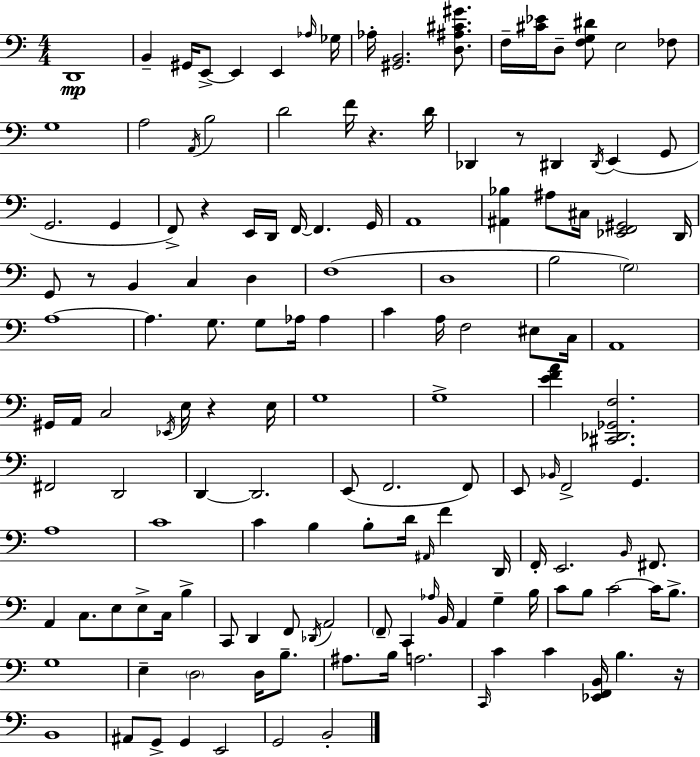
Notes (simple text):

D2/w B2/q G#2/s E2/e E2/q E2/q {Ab3/s} Gb3/s Ab3/s [G#2,B2]/h. [D3,A#3,C#4,G#4]/e. F3/s [C#4,Eb4]/s D3/e [F3,G3,D#4]/e E3/h Fb3/e G3/w A3/h {A2/s} B3/h D4/h F4/s R/q. D4/s Db2/q R/e D#2/q {D#2/s} E2/q G2/e G2/h. G2/q F2/e R/q E2/s D2/s F2/s F2/q. G2/s A2/w [A#2,Bb3]/q A#3/e C#3/s [Eb2,F2,G#2]/h D2/s G2/e R/e B2/q C3/q D3/q F3/w D3/w B3/h G3/h A3/w A3/q. G3/e. G3/e Ab3/s Ab3/q C4/q A3/s F3/h E#3/e C3/s A2/w G#2/s A2/s C3/h {Eb2/s} E3/s R/q E3/s G3/w G3/w [E4,F4,A4]/q [C#2,Db2,Gb2,F3]/h. F#2/h D2/h D2/q D2/h. E2/e F2/h. F2/e E2/e {Bb2/s} F2/h G2/q. A3/w C4/w C4/q B3/q B3/e D4/s {A#2/s} F4/q D2/s F2/s E2/h. {B2/s} F#2/e. A2/q C3/e. E3/e E3/e C3/s B3/q C2/e D2/q F2/e {Db2/s} A2/h F2/e C2/q {Ab3/s} B2/s A2/q G3/q B3/s C4/e B3/e C4/h C4/s B3/e. G3/w E3/q D3/h D3/s B3/e. A#3/e. B3/s A3/h. {C2/s} C4/q C4/q [Eb2,F2,B2]/s B3/q. R/s B2/w A#2/e G2/e G2/q E2/h G2/h B2/h